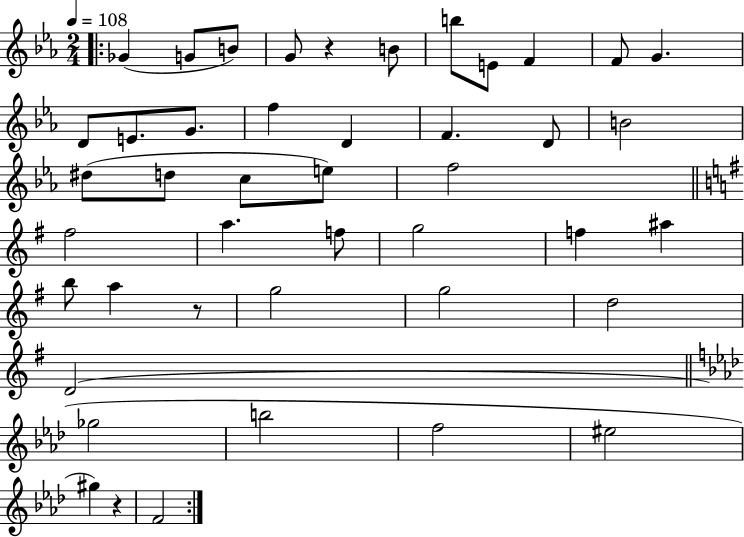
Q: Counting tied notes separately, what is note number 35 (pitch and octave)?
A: D4